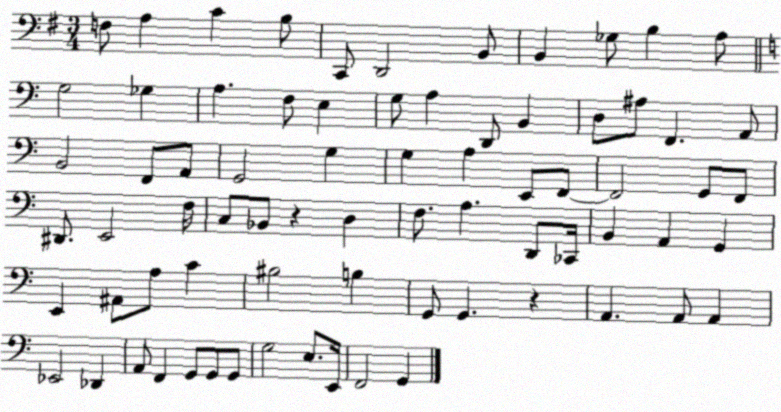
X:1
T:
M:3/4
L:1/8
K:G clef=bass
=F, A,2 C2 B, | C,, D,,4 B,, | B,,2 _G, B,2 A, ||
K:Am clef=bass
G,4 _G,2 | A,3 F, E,2 | G, A,2 D,, B,,2 | D, ^A, F,,3 =A,, |
B,,4 F,, A,, | G,,4 G,2 | G,2 A,2 E,, F,,- | F,,4 G,, F,, |
^D,,3/2 E,,4 F,/2 | C, _B,, z2 D,2 | F,3/2 A,3 D,, _C,,/2 | B,,2 A,,2 G,,2 |
E,,2 ^A,, =A, C2 | ^B,4 =B,2 | G,, G,,3 z2 | A,,3 A,, A,,2 |
_E,,4 _D,,2 | A,, F,,2 G,, G,, G,, | G,4 E,3/2 E,,/2 | F,,4 G,,2 |]